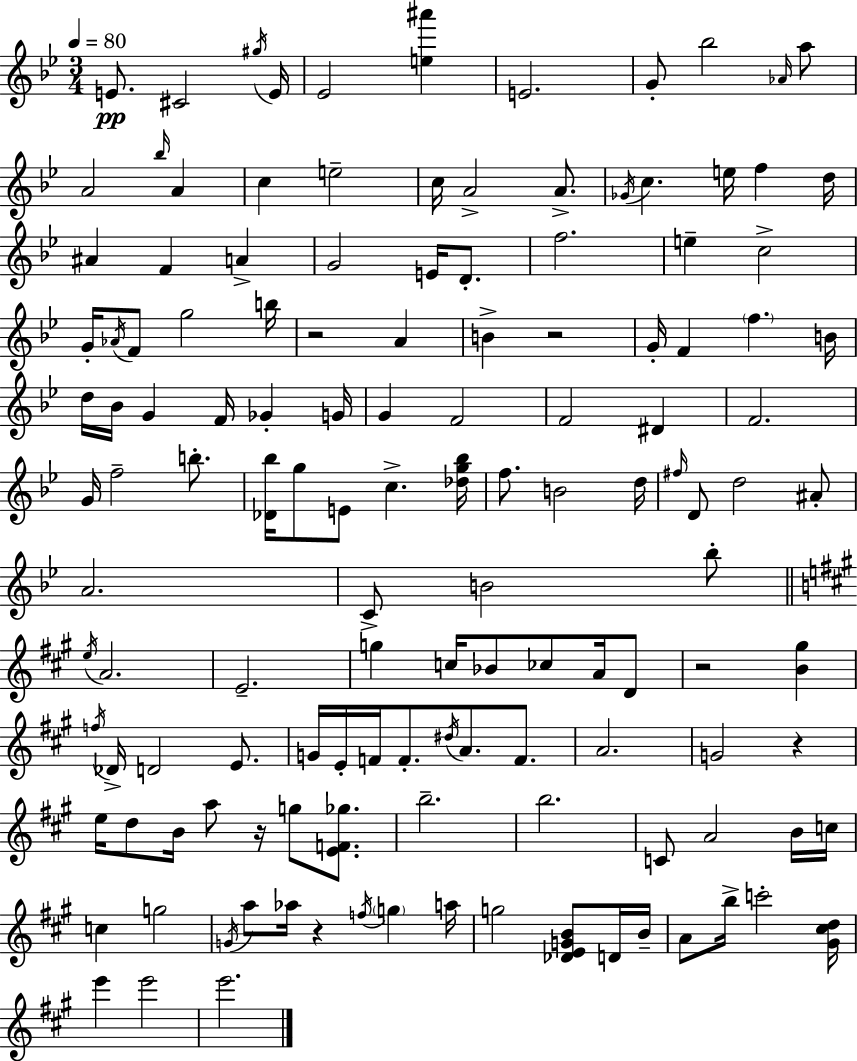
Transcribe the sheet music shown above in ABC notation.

X:1
T:
M:3/4
L:1/8
Q:1/4=80
K:Gm
!pp!=E3/2 ^C4 {/^g/2} =E/2 | E4 [=e^a']2 | =E6 | .G b4 {_A/2} =a |
A4 {b/2} A2 | c2 !tenuto!=e4 | c/2 !accent!A4 !accent!A3/2 | {/_G/2} c3 =e/2 f2 d/2 |
^A2 F2 !accent!=A2 | G4 =E/2 .D3/2 | f6 | !tenuto!=e2 !accent!c4 |
.G/2 {/_A/2} F g4 =b/2 | z4 A2 | !accent!=B2 z4 | .G/2 F2 f3 =B/2 |
d/2 B/2 G2 F/2 ._G2 =G/2 | G2 F4 | F4 ^D2 | F6 |
G/2 !tenuto!f4 .=b3/2 | [_Db]/2 g =E !accent!c3 [_dgb]/2 | f3/2 =B4 d/2 | {^f/2} D d4 .^A |
A6 | !accent!C =B4 ._b ||
K:A
{/e/2} A6 | !tenuto!E6 | =g2 =c/2 _B _c A/2 D | z4 [Bg]2 |
{/=f/2} !accent!_D/2 =D4 E3/2 | =G/2 .E/2 =F/2 .=F3/2 {/^d/2} A3/2 =F3/2 | A6 | =G4 z2 |
e/2 d B/2 a z/2 =g [E=F_g]3/2 | !tenuto!b6 | b6 | =C A4 B/2 =c/2 |
=c2 =g4 | {/=G/2} a _a/2 z2 {/=f/2} =g2 =a/2 | =g4 [_DE=GB] =D/2 !tenuto!B/2 | A !accent!b/2 .=c'4 [G^cd]/2 |
e'2 e'4 | e'6 |]